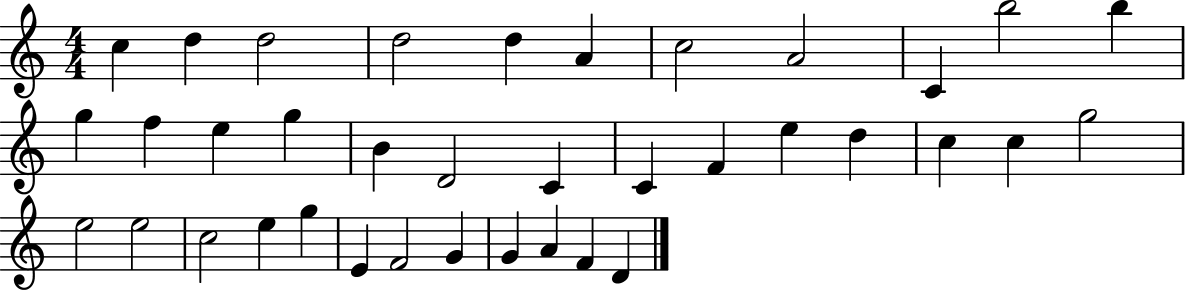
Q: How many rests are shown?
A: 0